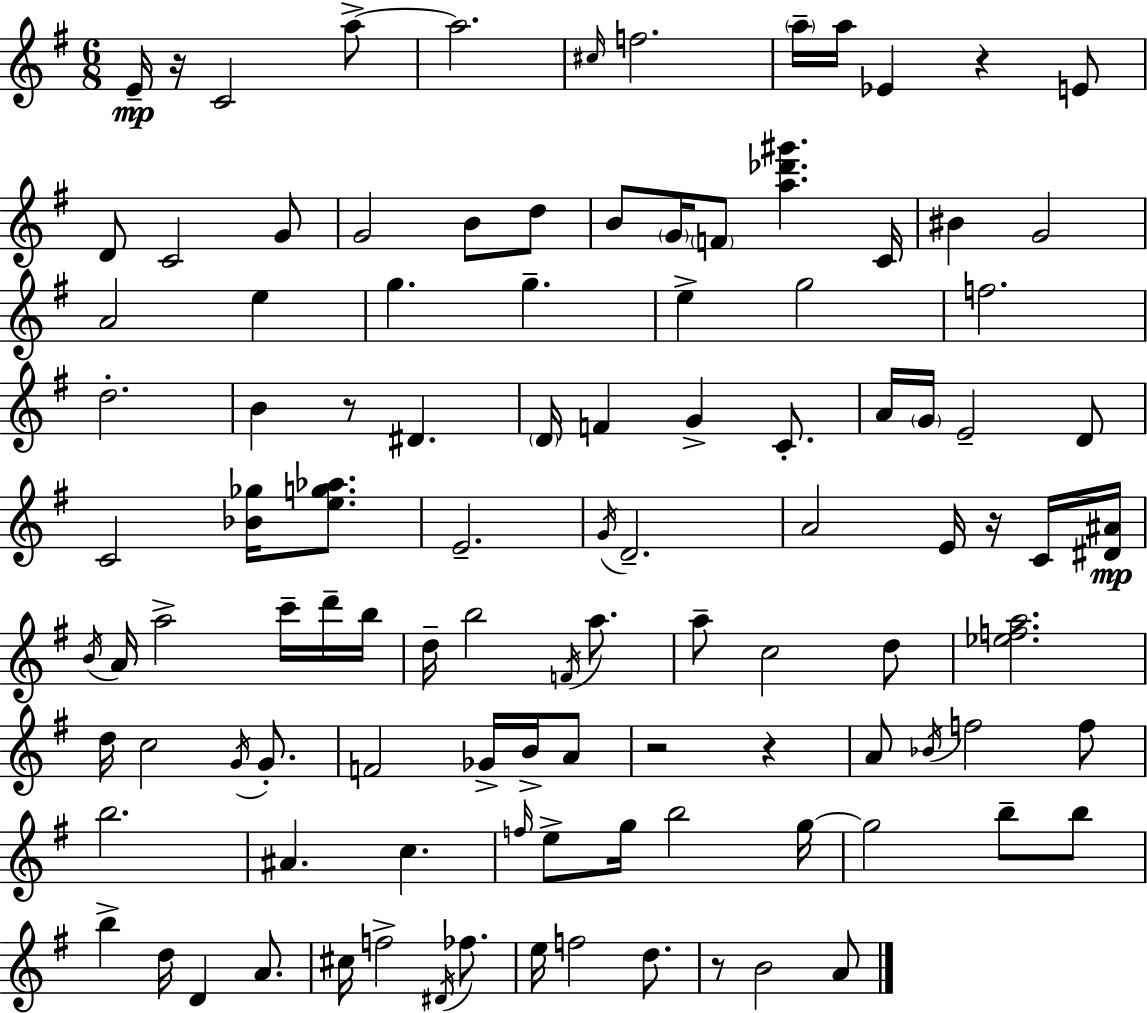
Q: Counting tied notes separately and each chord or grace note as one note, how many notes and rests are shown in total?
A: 108